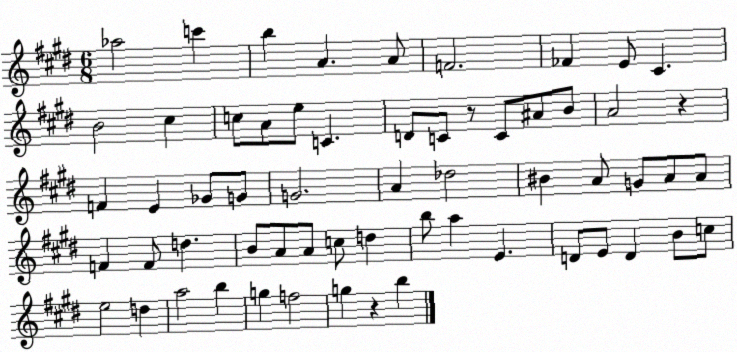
X:1
T:
M:6/8
L:1/8
K:E
_a4 =c'2 | b2 A3 A | =F6 | _F2 E C3 |
B4 c2 | =c A e =C3 | =D =C z =C ^A B | A4 z2 |
=F2 E2 _G =G | =G6 | A2 _d4 | ^B2 A =G A A |
=F2 =F =d3 | B A A =c =d2 | b a2 E3 | =D E =D2 B =c |
e4 =d2 | a4 b2 | =g2 =f4 | =g2 z2 b2 |]